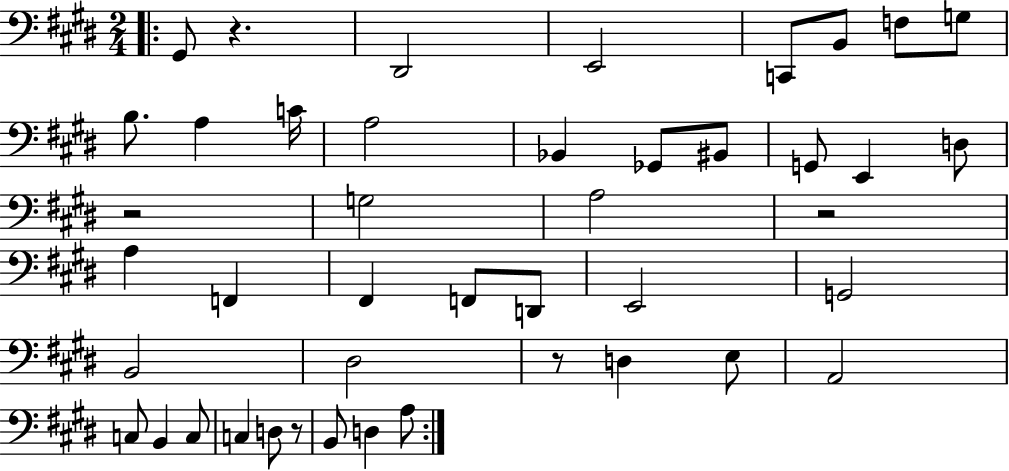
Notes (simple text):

G#2/e R/q. D#2/h E2/h C2/e B2/e F3/e G3/e B3/e. A3/q C4/s A3/h Bb2/q Gb2/e B#2/e G2/e E2/q D3/e R/h G3/h A3/h R/h A3/q F2/q F#2/q F2/e D2/e E2/h G2/h B2/h D#3/h R/e D3/q E3/e A2/h C3/e B2/q C3/e C3/q D3/e R/e B2/e D3/q A3/e